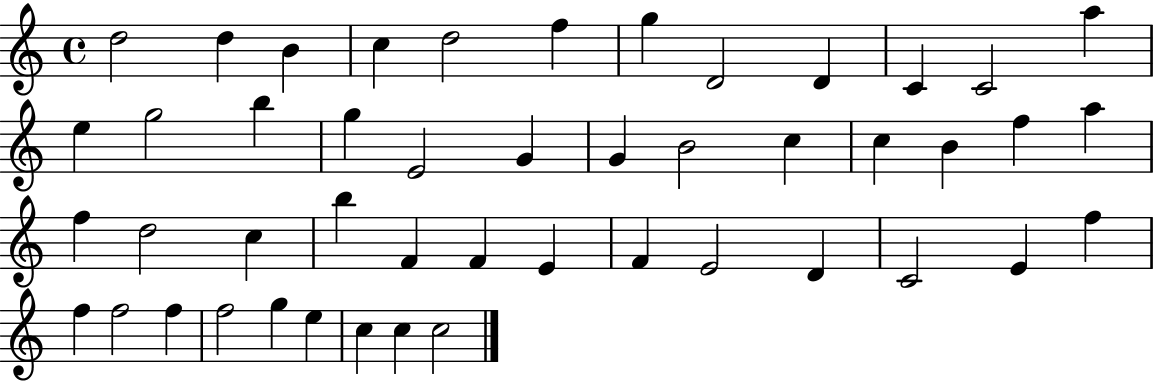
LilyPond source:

{
  \clef treble
  \time 4/4
  \defaultTimeSignature
  \key c \major
  d''2 d''4 b'4 | c''4 d''2 f''4 | g''4 d'2 d'4 | c'4 c'2 a''4 | \break e''4 g''2 b''4 | g''4 e'2 g'4 | g'4 b'2 c''4 | c''4 b'4 f''4 a''4 | \break f''4 d''2 c''4 | b''4 f'4 f'4 e'4 | f'4 e'2 d'4 | c'2 e'4 f''4 | \break f''4 f''2 f''4 | f''2 g''4 e''4 | c''4 c''4 c''2 | \bar "|."
}